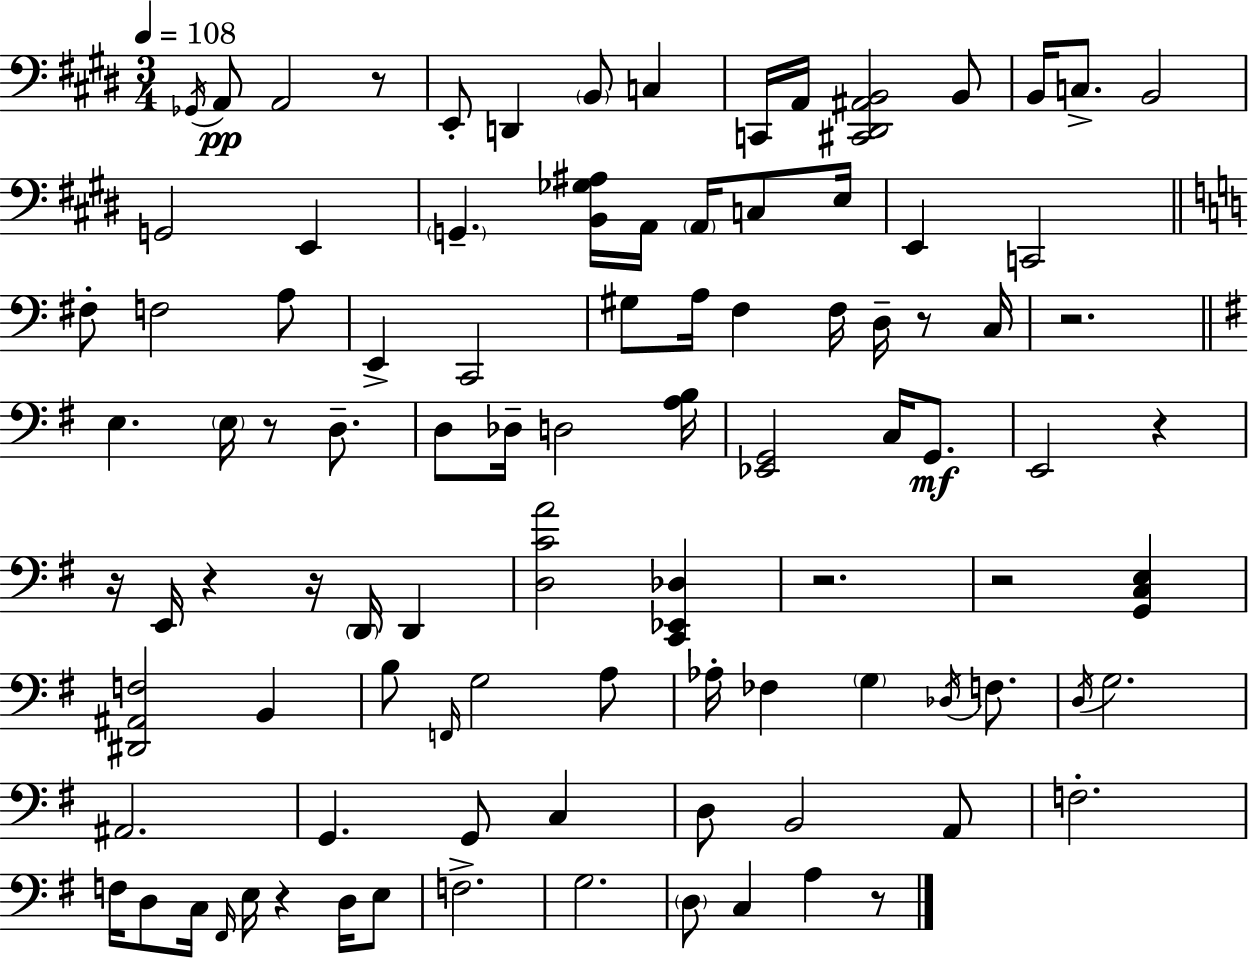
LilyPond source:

{
  \clef bass
  \numericTimeSignature
  \time 3/4
  \key e \major
  \tempo 4 = 108
  \acciaccatura { ges,16 }\pp a,8 a,2 r8 | e,8-. d,4 \parenthesize b,8 c4 | c,16 a,16 <cis, dis, ais, b,>2 b,8 | b,16 c8.-> b,2 | \break g,2 e,4 | \parenthesize g,4.-- <b, ges ais>16 a,16 \parenthesize a,16 c8 e16 | e,4 c,2 | \bar "||" \break \key a \minor fis8-. f2 a8 | e,4-> c,2 | gis8 a16 f4 f16 d16-- r8 c16 | r2. | \break \bar "||" \break \key e \minor e4. \parenthesize e16 r8 d8.-- | d8 des16-- d2 <a b>16 | <ees, g,>2 c16 g,8.\mf | e,2 r4 | \break r16 e,16 r4 r16 \parenthesize d,16 d,4 | <d c' a'>2 <c, ees, des>4 | r2. | r2 <g, c e>4 | \break <dis, ais, f>2 b,4 | b8 \grace { f,16 } g2 a8 | aes16-. fes4 \parenthesize g4 \acciaccatura { des16 } f8. | \acciaccatura { d16 } g2. | \break ais,2. | g,4. g,8 c4 | d8 b,2 a,8 | f2.-. | \break f16 d8 c16 \grace { fis,16 } e16 r4 d16 e8 | f2.-> | g2. | \parenthesize d8 c4 a4 r8 | \break \bar "|."
}